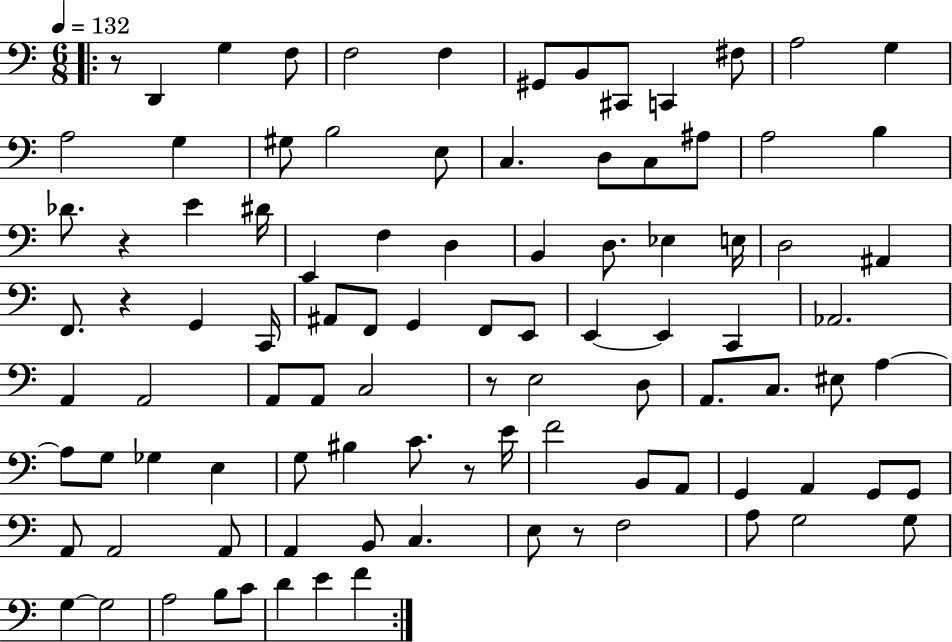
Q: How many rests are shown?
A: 6